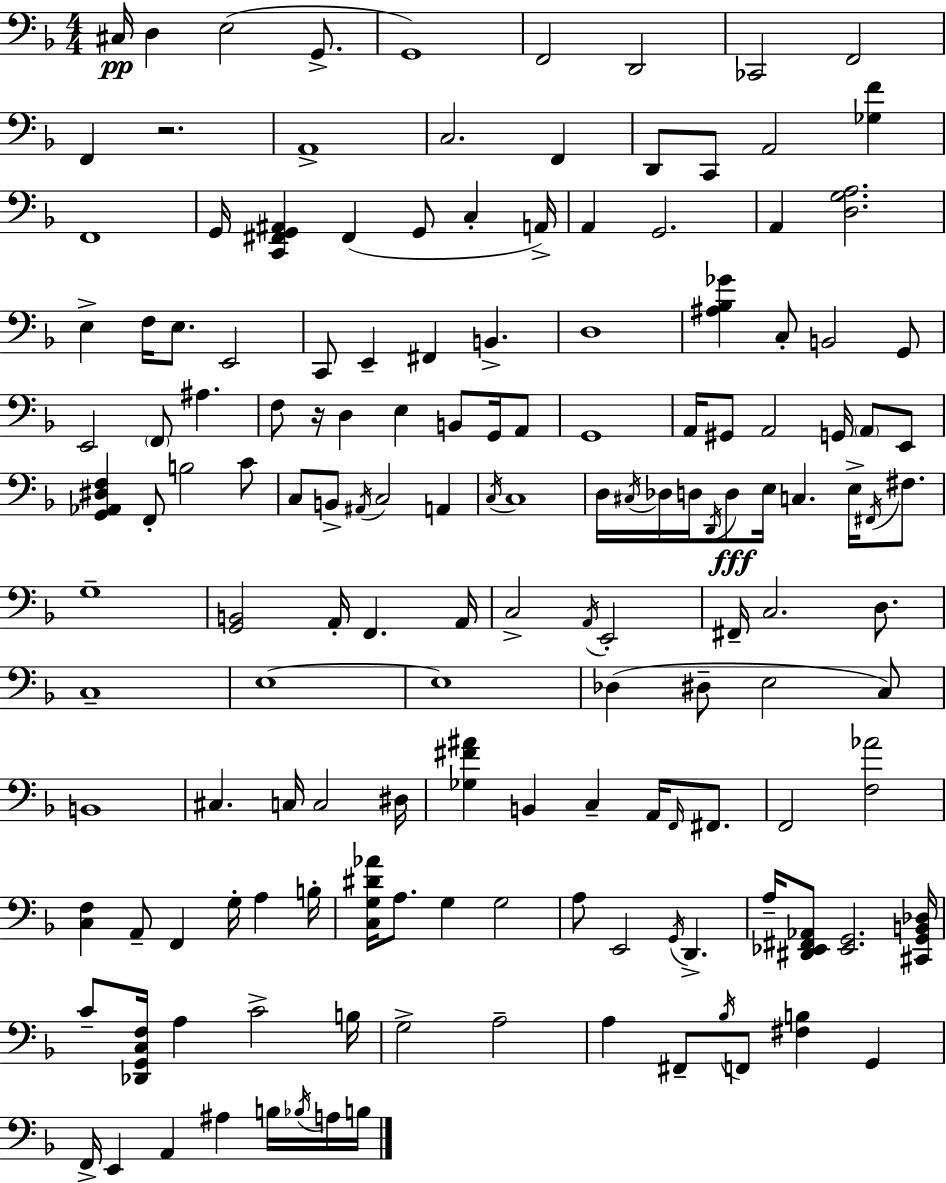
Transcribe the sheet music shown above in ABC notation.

X:1
T:
M:4/4
L:1/8
K:F clef=bass
!pp!^C,/2 D,2 (E,4 !accent!G,,3/2 | G,,8) | F,,4 D,,4 | _C,,4 F,,4 |
F,,2 z6 | !accent!A,,8 | C,6 F,,2 | D,, C,, A,,4 [_G,F]2 |
F,,8 | G,,/2 [C,,^F,,G,,^A,,]2 (^F,,2 G,, .C,2 !accent!=A,,/2) | A,,2 G,,6 | A,,2 [D,G,A,]6 |
!accent!E,2 F,/2 E,3/2 E,,4 | C,, !tenuto!E,,2 ^F,,2 !accent!=B,,3 | D,8 | [^A,B,_G]2 .C, =B,,4 =G,, |
E,,4 F,, ^A,3 | F, z/2 D,2 E,2 =B,, G,,/2 A,, | G,,8 | A,,/2 ^G,, A,,4 =G,,/2 A,, E,, |
[G,,_A,,^D,F,]2 .F,, =B,4 C | C, !accent!=B,, {/^A,,/2} C,4 =A,,2 | {/C,/2} C,8 | D,/2 {/^C,/2} _D,/2 =D,/2 {/=D,,/2} !fff!=D, E,/2 =C,3 !accent!E,/2 {/^F,,/2} ^F,3/2 |
!tenuto!G,8 | [G,,=B,,]4 .A,,/2 F,,3 A,,/2 | !accent!C,4 {/A,,/2} .E,,4 | !tenuto!^F,,/2 C,6 D,3/2 |
!tenuto!C,8 | E,8- | E,8 | (_D,2 !tenuto!^D, E,4 C,) |
=B,,8 | ^C,3 =C,/2 =C,4 ^D,/2 | [_G,^F^A]2 =B,,2 !tenuto!C,2 =A,,/2 {=F,,/2} ^F,,3/2 | F,,4 [F,_A]4 |
[C,F,]2 !tenuto!A,, F,,2 .G,/2 A,2 .=B,/2 | [C,G,^D_A]/2 =A,3/2 G,2 G,4 | A, E,,4 {/G,,/2} !accent!D,,3 | !tenuto!A,/2 [^D,,_E,,^F,,_A,,] [_E,,G,,]6 [^C,,G,,=B,,_D,]/2 |
!tenuto!C [_D,,G,,C,F,]/2 A,2 !accent!C4 =B,/2 | !accent!G,4 !tenuto!A,4 | A,2 !tenuto!^F,, {/B,/2} =F,, [^F,=B,]2 G,,2 | !accent!F,,/2 E,,2 A,,2 ^A,2 =B,/2 {/_B,/2} =A,/2 =B,/2 |]